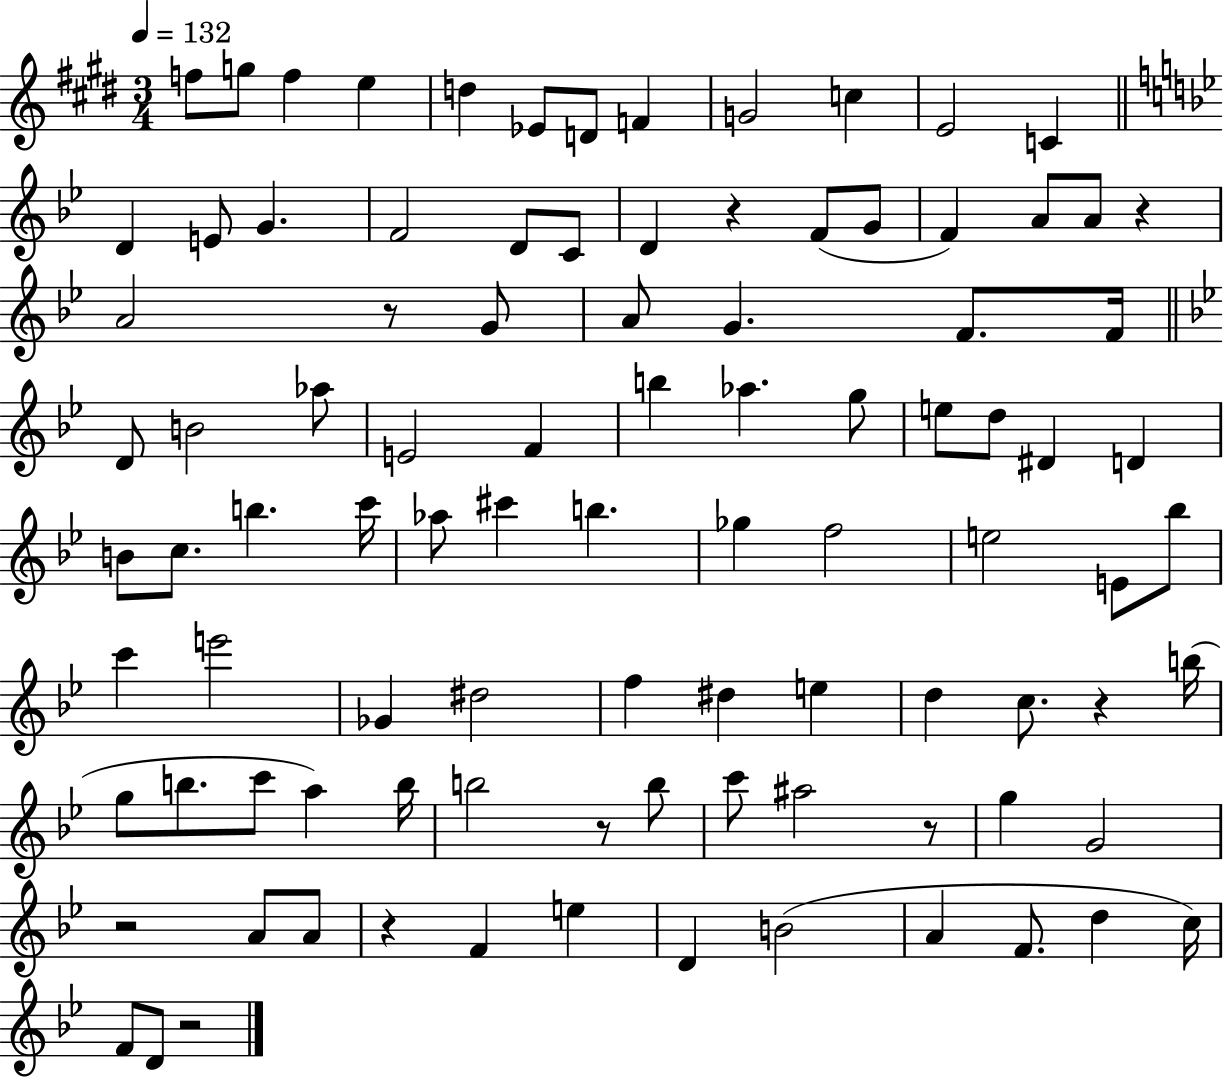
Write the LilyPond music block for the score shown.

{
  \clef treble
  \numericTimeSignature
  \time 3/4
  \key e \major
  \tempo 4 = 132
  f''8 g''8 f''4 e''4 | d''4 ees'8 d'8 f'4 | g'2 c''4 | e'2 c'4 | \break \bar "||" \break \key bes \major d'4 e'8 g'4. | f'2 d'8 c'8 | d'4 r4 f'8( g'8 | f'4) a'8 a'8 r4 | \break a'2 r8 g'8 | a'8 g'4. f'8. f'16 | \bar "||" \break \key g \minor d'8 b'2 aes''8 | e'2 f'4 | b''4 aes''4. g''8 | e''8 d''8 dis'4 d'4 | \break b'8 c''8. b''4. c'''16 | aes''8 cis'''4 b''4. | ges''4 f''2 | e''2 e'8 bes''8 | \break c'''4 e'''2 | ges'4 dis''2 | f''4 dis''4 e''4 | d''4 c''8. r4 b''16( | \break g''8 b''8. c'''8 a''4) b''16 | b''2 r8 b''8 | c'''8 ais''2 r8 | g''4 g'2 | \break r2 a'8 a'8 | r4 f'4 e''4 | d'4 b'2( | a'4 f'8. d''4 c''16) | \break f'8 d'8 r2 | \bar "|."
}